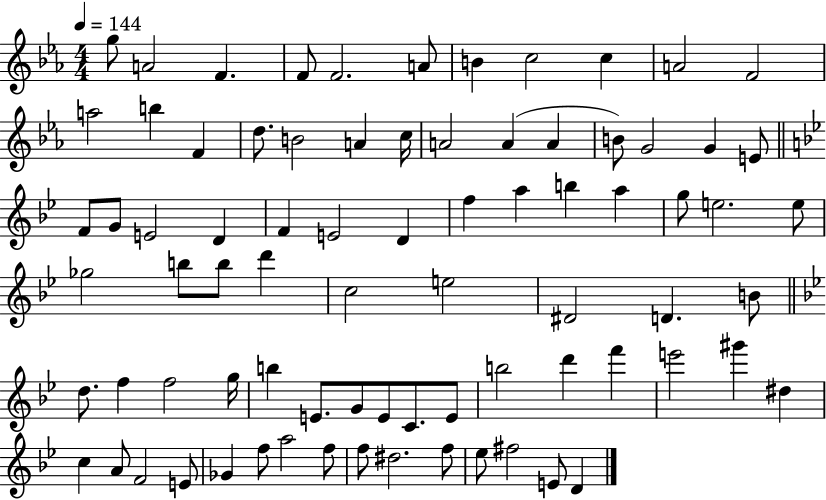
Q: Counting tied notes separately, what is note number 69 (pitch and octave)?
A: Gb4